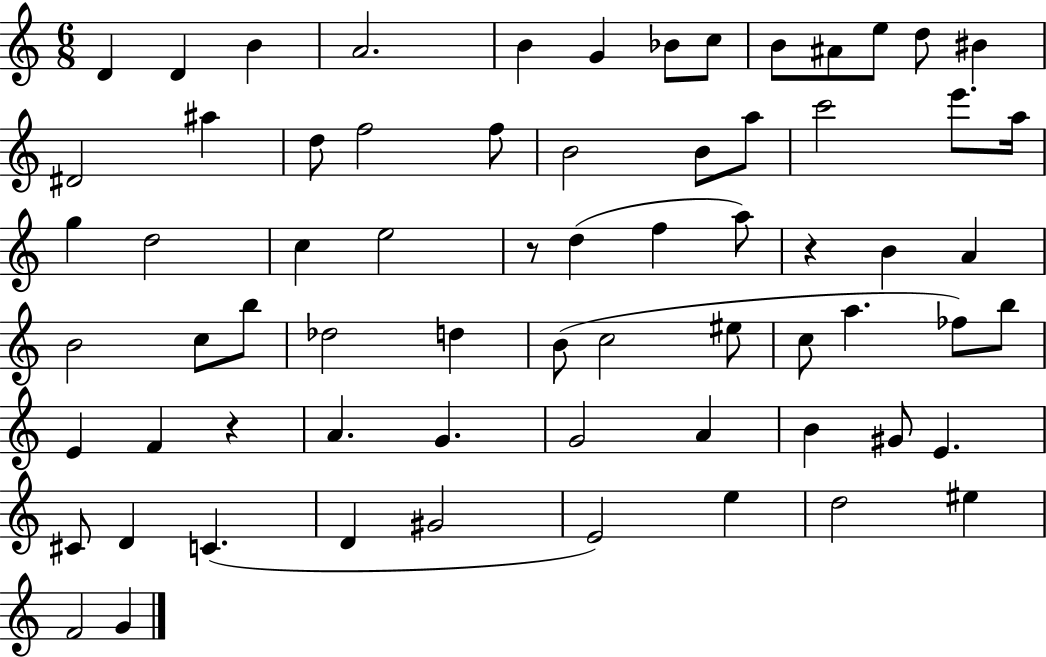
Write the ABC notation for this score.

X:1
T:
M:6/8
L:1/8
K:C
D2 D2 B2 | A6 | B2 G2 _B c | B ^A e d ^B2 |
^D4 ^a2 | d f4 f | B4 B a | c'4 e'3/2 a/2 |
g2 d4 | c2 e4 | z (d2 f2 a) | z2 B2 A2 |
B4 c b | _d4 =d2 | (B c4 ^e | c a3 _f) b |
E2 F2 z2 | A3 G3 | G4 A2 | B2 ^G E3 |
^C D2 (=C3 | D2 ^G4 | E4) e2 | d4 ^e2 |
F4 G2 |]